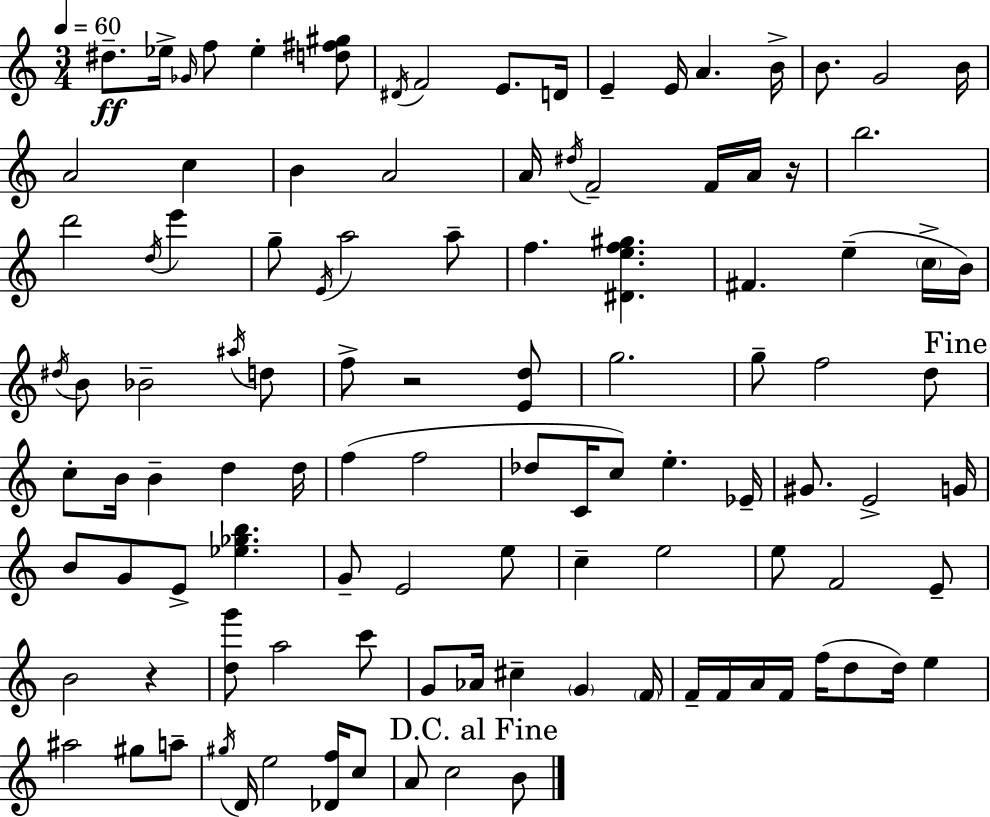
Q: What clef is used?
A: treble